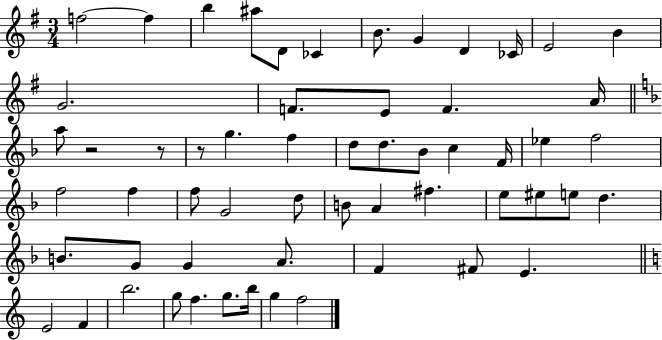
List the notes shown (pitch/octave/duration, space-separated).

F5/h F5/q B5/q A#5/e D4/e Cb4/q B4/e. G4/q D4/q Cb4/s E4/h B4/q G4/h. F4/e. E4/e F4/q. A4/s A5/e R/h R/e R/e G5/q. F5/q D5/e D5/e. Bb4/e C5/q F4/s Eb5/q F5/h F5/h F5/q F5/e G4/h D5/e B4/e A4/q F#5/q. E5/e E#5/e E5/e D5/q. B4/e. G4/e G4/q A4/e. F4/q F#4/e E4/q. E4/h F4/q B5/h. G5/e F5/q. G5/e. B5/s G5/q F5/h